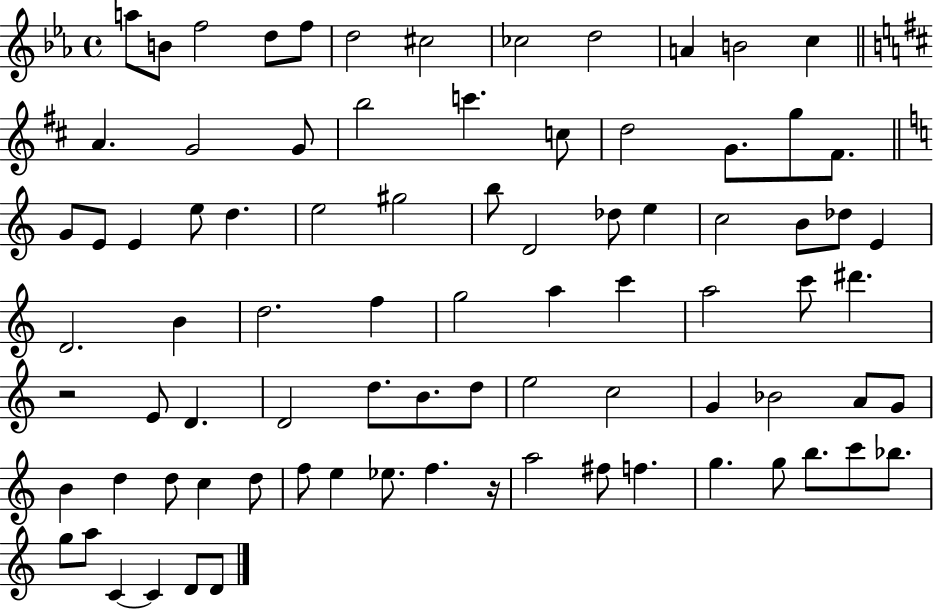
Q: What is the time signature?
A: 4/4